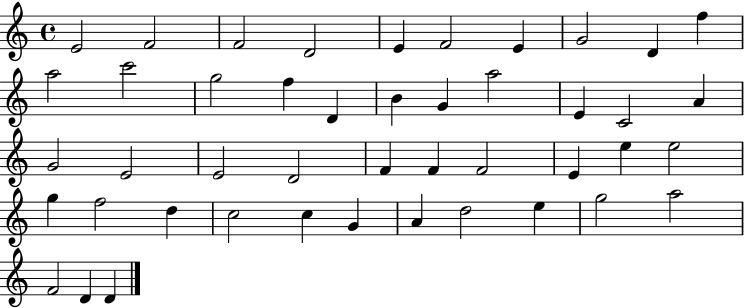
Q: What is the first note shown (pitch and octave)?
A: E4